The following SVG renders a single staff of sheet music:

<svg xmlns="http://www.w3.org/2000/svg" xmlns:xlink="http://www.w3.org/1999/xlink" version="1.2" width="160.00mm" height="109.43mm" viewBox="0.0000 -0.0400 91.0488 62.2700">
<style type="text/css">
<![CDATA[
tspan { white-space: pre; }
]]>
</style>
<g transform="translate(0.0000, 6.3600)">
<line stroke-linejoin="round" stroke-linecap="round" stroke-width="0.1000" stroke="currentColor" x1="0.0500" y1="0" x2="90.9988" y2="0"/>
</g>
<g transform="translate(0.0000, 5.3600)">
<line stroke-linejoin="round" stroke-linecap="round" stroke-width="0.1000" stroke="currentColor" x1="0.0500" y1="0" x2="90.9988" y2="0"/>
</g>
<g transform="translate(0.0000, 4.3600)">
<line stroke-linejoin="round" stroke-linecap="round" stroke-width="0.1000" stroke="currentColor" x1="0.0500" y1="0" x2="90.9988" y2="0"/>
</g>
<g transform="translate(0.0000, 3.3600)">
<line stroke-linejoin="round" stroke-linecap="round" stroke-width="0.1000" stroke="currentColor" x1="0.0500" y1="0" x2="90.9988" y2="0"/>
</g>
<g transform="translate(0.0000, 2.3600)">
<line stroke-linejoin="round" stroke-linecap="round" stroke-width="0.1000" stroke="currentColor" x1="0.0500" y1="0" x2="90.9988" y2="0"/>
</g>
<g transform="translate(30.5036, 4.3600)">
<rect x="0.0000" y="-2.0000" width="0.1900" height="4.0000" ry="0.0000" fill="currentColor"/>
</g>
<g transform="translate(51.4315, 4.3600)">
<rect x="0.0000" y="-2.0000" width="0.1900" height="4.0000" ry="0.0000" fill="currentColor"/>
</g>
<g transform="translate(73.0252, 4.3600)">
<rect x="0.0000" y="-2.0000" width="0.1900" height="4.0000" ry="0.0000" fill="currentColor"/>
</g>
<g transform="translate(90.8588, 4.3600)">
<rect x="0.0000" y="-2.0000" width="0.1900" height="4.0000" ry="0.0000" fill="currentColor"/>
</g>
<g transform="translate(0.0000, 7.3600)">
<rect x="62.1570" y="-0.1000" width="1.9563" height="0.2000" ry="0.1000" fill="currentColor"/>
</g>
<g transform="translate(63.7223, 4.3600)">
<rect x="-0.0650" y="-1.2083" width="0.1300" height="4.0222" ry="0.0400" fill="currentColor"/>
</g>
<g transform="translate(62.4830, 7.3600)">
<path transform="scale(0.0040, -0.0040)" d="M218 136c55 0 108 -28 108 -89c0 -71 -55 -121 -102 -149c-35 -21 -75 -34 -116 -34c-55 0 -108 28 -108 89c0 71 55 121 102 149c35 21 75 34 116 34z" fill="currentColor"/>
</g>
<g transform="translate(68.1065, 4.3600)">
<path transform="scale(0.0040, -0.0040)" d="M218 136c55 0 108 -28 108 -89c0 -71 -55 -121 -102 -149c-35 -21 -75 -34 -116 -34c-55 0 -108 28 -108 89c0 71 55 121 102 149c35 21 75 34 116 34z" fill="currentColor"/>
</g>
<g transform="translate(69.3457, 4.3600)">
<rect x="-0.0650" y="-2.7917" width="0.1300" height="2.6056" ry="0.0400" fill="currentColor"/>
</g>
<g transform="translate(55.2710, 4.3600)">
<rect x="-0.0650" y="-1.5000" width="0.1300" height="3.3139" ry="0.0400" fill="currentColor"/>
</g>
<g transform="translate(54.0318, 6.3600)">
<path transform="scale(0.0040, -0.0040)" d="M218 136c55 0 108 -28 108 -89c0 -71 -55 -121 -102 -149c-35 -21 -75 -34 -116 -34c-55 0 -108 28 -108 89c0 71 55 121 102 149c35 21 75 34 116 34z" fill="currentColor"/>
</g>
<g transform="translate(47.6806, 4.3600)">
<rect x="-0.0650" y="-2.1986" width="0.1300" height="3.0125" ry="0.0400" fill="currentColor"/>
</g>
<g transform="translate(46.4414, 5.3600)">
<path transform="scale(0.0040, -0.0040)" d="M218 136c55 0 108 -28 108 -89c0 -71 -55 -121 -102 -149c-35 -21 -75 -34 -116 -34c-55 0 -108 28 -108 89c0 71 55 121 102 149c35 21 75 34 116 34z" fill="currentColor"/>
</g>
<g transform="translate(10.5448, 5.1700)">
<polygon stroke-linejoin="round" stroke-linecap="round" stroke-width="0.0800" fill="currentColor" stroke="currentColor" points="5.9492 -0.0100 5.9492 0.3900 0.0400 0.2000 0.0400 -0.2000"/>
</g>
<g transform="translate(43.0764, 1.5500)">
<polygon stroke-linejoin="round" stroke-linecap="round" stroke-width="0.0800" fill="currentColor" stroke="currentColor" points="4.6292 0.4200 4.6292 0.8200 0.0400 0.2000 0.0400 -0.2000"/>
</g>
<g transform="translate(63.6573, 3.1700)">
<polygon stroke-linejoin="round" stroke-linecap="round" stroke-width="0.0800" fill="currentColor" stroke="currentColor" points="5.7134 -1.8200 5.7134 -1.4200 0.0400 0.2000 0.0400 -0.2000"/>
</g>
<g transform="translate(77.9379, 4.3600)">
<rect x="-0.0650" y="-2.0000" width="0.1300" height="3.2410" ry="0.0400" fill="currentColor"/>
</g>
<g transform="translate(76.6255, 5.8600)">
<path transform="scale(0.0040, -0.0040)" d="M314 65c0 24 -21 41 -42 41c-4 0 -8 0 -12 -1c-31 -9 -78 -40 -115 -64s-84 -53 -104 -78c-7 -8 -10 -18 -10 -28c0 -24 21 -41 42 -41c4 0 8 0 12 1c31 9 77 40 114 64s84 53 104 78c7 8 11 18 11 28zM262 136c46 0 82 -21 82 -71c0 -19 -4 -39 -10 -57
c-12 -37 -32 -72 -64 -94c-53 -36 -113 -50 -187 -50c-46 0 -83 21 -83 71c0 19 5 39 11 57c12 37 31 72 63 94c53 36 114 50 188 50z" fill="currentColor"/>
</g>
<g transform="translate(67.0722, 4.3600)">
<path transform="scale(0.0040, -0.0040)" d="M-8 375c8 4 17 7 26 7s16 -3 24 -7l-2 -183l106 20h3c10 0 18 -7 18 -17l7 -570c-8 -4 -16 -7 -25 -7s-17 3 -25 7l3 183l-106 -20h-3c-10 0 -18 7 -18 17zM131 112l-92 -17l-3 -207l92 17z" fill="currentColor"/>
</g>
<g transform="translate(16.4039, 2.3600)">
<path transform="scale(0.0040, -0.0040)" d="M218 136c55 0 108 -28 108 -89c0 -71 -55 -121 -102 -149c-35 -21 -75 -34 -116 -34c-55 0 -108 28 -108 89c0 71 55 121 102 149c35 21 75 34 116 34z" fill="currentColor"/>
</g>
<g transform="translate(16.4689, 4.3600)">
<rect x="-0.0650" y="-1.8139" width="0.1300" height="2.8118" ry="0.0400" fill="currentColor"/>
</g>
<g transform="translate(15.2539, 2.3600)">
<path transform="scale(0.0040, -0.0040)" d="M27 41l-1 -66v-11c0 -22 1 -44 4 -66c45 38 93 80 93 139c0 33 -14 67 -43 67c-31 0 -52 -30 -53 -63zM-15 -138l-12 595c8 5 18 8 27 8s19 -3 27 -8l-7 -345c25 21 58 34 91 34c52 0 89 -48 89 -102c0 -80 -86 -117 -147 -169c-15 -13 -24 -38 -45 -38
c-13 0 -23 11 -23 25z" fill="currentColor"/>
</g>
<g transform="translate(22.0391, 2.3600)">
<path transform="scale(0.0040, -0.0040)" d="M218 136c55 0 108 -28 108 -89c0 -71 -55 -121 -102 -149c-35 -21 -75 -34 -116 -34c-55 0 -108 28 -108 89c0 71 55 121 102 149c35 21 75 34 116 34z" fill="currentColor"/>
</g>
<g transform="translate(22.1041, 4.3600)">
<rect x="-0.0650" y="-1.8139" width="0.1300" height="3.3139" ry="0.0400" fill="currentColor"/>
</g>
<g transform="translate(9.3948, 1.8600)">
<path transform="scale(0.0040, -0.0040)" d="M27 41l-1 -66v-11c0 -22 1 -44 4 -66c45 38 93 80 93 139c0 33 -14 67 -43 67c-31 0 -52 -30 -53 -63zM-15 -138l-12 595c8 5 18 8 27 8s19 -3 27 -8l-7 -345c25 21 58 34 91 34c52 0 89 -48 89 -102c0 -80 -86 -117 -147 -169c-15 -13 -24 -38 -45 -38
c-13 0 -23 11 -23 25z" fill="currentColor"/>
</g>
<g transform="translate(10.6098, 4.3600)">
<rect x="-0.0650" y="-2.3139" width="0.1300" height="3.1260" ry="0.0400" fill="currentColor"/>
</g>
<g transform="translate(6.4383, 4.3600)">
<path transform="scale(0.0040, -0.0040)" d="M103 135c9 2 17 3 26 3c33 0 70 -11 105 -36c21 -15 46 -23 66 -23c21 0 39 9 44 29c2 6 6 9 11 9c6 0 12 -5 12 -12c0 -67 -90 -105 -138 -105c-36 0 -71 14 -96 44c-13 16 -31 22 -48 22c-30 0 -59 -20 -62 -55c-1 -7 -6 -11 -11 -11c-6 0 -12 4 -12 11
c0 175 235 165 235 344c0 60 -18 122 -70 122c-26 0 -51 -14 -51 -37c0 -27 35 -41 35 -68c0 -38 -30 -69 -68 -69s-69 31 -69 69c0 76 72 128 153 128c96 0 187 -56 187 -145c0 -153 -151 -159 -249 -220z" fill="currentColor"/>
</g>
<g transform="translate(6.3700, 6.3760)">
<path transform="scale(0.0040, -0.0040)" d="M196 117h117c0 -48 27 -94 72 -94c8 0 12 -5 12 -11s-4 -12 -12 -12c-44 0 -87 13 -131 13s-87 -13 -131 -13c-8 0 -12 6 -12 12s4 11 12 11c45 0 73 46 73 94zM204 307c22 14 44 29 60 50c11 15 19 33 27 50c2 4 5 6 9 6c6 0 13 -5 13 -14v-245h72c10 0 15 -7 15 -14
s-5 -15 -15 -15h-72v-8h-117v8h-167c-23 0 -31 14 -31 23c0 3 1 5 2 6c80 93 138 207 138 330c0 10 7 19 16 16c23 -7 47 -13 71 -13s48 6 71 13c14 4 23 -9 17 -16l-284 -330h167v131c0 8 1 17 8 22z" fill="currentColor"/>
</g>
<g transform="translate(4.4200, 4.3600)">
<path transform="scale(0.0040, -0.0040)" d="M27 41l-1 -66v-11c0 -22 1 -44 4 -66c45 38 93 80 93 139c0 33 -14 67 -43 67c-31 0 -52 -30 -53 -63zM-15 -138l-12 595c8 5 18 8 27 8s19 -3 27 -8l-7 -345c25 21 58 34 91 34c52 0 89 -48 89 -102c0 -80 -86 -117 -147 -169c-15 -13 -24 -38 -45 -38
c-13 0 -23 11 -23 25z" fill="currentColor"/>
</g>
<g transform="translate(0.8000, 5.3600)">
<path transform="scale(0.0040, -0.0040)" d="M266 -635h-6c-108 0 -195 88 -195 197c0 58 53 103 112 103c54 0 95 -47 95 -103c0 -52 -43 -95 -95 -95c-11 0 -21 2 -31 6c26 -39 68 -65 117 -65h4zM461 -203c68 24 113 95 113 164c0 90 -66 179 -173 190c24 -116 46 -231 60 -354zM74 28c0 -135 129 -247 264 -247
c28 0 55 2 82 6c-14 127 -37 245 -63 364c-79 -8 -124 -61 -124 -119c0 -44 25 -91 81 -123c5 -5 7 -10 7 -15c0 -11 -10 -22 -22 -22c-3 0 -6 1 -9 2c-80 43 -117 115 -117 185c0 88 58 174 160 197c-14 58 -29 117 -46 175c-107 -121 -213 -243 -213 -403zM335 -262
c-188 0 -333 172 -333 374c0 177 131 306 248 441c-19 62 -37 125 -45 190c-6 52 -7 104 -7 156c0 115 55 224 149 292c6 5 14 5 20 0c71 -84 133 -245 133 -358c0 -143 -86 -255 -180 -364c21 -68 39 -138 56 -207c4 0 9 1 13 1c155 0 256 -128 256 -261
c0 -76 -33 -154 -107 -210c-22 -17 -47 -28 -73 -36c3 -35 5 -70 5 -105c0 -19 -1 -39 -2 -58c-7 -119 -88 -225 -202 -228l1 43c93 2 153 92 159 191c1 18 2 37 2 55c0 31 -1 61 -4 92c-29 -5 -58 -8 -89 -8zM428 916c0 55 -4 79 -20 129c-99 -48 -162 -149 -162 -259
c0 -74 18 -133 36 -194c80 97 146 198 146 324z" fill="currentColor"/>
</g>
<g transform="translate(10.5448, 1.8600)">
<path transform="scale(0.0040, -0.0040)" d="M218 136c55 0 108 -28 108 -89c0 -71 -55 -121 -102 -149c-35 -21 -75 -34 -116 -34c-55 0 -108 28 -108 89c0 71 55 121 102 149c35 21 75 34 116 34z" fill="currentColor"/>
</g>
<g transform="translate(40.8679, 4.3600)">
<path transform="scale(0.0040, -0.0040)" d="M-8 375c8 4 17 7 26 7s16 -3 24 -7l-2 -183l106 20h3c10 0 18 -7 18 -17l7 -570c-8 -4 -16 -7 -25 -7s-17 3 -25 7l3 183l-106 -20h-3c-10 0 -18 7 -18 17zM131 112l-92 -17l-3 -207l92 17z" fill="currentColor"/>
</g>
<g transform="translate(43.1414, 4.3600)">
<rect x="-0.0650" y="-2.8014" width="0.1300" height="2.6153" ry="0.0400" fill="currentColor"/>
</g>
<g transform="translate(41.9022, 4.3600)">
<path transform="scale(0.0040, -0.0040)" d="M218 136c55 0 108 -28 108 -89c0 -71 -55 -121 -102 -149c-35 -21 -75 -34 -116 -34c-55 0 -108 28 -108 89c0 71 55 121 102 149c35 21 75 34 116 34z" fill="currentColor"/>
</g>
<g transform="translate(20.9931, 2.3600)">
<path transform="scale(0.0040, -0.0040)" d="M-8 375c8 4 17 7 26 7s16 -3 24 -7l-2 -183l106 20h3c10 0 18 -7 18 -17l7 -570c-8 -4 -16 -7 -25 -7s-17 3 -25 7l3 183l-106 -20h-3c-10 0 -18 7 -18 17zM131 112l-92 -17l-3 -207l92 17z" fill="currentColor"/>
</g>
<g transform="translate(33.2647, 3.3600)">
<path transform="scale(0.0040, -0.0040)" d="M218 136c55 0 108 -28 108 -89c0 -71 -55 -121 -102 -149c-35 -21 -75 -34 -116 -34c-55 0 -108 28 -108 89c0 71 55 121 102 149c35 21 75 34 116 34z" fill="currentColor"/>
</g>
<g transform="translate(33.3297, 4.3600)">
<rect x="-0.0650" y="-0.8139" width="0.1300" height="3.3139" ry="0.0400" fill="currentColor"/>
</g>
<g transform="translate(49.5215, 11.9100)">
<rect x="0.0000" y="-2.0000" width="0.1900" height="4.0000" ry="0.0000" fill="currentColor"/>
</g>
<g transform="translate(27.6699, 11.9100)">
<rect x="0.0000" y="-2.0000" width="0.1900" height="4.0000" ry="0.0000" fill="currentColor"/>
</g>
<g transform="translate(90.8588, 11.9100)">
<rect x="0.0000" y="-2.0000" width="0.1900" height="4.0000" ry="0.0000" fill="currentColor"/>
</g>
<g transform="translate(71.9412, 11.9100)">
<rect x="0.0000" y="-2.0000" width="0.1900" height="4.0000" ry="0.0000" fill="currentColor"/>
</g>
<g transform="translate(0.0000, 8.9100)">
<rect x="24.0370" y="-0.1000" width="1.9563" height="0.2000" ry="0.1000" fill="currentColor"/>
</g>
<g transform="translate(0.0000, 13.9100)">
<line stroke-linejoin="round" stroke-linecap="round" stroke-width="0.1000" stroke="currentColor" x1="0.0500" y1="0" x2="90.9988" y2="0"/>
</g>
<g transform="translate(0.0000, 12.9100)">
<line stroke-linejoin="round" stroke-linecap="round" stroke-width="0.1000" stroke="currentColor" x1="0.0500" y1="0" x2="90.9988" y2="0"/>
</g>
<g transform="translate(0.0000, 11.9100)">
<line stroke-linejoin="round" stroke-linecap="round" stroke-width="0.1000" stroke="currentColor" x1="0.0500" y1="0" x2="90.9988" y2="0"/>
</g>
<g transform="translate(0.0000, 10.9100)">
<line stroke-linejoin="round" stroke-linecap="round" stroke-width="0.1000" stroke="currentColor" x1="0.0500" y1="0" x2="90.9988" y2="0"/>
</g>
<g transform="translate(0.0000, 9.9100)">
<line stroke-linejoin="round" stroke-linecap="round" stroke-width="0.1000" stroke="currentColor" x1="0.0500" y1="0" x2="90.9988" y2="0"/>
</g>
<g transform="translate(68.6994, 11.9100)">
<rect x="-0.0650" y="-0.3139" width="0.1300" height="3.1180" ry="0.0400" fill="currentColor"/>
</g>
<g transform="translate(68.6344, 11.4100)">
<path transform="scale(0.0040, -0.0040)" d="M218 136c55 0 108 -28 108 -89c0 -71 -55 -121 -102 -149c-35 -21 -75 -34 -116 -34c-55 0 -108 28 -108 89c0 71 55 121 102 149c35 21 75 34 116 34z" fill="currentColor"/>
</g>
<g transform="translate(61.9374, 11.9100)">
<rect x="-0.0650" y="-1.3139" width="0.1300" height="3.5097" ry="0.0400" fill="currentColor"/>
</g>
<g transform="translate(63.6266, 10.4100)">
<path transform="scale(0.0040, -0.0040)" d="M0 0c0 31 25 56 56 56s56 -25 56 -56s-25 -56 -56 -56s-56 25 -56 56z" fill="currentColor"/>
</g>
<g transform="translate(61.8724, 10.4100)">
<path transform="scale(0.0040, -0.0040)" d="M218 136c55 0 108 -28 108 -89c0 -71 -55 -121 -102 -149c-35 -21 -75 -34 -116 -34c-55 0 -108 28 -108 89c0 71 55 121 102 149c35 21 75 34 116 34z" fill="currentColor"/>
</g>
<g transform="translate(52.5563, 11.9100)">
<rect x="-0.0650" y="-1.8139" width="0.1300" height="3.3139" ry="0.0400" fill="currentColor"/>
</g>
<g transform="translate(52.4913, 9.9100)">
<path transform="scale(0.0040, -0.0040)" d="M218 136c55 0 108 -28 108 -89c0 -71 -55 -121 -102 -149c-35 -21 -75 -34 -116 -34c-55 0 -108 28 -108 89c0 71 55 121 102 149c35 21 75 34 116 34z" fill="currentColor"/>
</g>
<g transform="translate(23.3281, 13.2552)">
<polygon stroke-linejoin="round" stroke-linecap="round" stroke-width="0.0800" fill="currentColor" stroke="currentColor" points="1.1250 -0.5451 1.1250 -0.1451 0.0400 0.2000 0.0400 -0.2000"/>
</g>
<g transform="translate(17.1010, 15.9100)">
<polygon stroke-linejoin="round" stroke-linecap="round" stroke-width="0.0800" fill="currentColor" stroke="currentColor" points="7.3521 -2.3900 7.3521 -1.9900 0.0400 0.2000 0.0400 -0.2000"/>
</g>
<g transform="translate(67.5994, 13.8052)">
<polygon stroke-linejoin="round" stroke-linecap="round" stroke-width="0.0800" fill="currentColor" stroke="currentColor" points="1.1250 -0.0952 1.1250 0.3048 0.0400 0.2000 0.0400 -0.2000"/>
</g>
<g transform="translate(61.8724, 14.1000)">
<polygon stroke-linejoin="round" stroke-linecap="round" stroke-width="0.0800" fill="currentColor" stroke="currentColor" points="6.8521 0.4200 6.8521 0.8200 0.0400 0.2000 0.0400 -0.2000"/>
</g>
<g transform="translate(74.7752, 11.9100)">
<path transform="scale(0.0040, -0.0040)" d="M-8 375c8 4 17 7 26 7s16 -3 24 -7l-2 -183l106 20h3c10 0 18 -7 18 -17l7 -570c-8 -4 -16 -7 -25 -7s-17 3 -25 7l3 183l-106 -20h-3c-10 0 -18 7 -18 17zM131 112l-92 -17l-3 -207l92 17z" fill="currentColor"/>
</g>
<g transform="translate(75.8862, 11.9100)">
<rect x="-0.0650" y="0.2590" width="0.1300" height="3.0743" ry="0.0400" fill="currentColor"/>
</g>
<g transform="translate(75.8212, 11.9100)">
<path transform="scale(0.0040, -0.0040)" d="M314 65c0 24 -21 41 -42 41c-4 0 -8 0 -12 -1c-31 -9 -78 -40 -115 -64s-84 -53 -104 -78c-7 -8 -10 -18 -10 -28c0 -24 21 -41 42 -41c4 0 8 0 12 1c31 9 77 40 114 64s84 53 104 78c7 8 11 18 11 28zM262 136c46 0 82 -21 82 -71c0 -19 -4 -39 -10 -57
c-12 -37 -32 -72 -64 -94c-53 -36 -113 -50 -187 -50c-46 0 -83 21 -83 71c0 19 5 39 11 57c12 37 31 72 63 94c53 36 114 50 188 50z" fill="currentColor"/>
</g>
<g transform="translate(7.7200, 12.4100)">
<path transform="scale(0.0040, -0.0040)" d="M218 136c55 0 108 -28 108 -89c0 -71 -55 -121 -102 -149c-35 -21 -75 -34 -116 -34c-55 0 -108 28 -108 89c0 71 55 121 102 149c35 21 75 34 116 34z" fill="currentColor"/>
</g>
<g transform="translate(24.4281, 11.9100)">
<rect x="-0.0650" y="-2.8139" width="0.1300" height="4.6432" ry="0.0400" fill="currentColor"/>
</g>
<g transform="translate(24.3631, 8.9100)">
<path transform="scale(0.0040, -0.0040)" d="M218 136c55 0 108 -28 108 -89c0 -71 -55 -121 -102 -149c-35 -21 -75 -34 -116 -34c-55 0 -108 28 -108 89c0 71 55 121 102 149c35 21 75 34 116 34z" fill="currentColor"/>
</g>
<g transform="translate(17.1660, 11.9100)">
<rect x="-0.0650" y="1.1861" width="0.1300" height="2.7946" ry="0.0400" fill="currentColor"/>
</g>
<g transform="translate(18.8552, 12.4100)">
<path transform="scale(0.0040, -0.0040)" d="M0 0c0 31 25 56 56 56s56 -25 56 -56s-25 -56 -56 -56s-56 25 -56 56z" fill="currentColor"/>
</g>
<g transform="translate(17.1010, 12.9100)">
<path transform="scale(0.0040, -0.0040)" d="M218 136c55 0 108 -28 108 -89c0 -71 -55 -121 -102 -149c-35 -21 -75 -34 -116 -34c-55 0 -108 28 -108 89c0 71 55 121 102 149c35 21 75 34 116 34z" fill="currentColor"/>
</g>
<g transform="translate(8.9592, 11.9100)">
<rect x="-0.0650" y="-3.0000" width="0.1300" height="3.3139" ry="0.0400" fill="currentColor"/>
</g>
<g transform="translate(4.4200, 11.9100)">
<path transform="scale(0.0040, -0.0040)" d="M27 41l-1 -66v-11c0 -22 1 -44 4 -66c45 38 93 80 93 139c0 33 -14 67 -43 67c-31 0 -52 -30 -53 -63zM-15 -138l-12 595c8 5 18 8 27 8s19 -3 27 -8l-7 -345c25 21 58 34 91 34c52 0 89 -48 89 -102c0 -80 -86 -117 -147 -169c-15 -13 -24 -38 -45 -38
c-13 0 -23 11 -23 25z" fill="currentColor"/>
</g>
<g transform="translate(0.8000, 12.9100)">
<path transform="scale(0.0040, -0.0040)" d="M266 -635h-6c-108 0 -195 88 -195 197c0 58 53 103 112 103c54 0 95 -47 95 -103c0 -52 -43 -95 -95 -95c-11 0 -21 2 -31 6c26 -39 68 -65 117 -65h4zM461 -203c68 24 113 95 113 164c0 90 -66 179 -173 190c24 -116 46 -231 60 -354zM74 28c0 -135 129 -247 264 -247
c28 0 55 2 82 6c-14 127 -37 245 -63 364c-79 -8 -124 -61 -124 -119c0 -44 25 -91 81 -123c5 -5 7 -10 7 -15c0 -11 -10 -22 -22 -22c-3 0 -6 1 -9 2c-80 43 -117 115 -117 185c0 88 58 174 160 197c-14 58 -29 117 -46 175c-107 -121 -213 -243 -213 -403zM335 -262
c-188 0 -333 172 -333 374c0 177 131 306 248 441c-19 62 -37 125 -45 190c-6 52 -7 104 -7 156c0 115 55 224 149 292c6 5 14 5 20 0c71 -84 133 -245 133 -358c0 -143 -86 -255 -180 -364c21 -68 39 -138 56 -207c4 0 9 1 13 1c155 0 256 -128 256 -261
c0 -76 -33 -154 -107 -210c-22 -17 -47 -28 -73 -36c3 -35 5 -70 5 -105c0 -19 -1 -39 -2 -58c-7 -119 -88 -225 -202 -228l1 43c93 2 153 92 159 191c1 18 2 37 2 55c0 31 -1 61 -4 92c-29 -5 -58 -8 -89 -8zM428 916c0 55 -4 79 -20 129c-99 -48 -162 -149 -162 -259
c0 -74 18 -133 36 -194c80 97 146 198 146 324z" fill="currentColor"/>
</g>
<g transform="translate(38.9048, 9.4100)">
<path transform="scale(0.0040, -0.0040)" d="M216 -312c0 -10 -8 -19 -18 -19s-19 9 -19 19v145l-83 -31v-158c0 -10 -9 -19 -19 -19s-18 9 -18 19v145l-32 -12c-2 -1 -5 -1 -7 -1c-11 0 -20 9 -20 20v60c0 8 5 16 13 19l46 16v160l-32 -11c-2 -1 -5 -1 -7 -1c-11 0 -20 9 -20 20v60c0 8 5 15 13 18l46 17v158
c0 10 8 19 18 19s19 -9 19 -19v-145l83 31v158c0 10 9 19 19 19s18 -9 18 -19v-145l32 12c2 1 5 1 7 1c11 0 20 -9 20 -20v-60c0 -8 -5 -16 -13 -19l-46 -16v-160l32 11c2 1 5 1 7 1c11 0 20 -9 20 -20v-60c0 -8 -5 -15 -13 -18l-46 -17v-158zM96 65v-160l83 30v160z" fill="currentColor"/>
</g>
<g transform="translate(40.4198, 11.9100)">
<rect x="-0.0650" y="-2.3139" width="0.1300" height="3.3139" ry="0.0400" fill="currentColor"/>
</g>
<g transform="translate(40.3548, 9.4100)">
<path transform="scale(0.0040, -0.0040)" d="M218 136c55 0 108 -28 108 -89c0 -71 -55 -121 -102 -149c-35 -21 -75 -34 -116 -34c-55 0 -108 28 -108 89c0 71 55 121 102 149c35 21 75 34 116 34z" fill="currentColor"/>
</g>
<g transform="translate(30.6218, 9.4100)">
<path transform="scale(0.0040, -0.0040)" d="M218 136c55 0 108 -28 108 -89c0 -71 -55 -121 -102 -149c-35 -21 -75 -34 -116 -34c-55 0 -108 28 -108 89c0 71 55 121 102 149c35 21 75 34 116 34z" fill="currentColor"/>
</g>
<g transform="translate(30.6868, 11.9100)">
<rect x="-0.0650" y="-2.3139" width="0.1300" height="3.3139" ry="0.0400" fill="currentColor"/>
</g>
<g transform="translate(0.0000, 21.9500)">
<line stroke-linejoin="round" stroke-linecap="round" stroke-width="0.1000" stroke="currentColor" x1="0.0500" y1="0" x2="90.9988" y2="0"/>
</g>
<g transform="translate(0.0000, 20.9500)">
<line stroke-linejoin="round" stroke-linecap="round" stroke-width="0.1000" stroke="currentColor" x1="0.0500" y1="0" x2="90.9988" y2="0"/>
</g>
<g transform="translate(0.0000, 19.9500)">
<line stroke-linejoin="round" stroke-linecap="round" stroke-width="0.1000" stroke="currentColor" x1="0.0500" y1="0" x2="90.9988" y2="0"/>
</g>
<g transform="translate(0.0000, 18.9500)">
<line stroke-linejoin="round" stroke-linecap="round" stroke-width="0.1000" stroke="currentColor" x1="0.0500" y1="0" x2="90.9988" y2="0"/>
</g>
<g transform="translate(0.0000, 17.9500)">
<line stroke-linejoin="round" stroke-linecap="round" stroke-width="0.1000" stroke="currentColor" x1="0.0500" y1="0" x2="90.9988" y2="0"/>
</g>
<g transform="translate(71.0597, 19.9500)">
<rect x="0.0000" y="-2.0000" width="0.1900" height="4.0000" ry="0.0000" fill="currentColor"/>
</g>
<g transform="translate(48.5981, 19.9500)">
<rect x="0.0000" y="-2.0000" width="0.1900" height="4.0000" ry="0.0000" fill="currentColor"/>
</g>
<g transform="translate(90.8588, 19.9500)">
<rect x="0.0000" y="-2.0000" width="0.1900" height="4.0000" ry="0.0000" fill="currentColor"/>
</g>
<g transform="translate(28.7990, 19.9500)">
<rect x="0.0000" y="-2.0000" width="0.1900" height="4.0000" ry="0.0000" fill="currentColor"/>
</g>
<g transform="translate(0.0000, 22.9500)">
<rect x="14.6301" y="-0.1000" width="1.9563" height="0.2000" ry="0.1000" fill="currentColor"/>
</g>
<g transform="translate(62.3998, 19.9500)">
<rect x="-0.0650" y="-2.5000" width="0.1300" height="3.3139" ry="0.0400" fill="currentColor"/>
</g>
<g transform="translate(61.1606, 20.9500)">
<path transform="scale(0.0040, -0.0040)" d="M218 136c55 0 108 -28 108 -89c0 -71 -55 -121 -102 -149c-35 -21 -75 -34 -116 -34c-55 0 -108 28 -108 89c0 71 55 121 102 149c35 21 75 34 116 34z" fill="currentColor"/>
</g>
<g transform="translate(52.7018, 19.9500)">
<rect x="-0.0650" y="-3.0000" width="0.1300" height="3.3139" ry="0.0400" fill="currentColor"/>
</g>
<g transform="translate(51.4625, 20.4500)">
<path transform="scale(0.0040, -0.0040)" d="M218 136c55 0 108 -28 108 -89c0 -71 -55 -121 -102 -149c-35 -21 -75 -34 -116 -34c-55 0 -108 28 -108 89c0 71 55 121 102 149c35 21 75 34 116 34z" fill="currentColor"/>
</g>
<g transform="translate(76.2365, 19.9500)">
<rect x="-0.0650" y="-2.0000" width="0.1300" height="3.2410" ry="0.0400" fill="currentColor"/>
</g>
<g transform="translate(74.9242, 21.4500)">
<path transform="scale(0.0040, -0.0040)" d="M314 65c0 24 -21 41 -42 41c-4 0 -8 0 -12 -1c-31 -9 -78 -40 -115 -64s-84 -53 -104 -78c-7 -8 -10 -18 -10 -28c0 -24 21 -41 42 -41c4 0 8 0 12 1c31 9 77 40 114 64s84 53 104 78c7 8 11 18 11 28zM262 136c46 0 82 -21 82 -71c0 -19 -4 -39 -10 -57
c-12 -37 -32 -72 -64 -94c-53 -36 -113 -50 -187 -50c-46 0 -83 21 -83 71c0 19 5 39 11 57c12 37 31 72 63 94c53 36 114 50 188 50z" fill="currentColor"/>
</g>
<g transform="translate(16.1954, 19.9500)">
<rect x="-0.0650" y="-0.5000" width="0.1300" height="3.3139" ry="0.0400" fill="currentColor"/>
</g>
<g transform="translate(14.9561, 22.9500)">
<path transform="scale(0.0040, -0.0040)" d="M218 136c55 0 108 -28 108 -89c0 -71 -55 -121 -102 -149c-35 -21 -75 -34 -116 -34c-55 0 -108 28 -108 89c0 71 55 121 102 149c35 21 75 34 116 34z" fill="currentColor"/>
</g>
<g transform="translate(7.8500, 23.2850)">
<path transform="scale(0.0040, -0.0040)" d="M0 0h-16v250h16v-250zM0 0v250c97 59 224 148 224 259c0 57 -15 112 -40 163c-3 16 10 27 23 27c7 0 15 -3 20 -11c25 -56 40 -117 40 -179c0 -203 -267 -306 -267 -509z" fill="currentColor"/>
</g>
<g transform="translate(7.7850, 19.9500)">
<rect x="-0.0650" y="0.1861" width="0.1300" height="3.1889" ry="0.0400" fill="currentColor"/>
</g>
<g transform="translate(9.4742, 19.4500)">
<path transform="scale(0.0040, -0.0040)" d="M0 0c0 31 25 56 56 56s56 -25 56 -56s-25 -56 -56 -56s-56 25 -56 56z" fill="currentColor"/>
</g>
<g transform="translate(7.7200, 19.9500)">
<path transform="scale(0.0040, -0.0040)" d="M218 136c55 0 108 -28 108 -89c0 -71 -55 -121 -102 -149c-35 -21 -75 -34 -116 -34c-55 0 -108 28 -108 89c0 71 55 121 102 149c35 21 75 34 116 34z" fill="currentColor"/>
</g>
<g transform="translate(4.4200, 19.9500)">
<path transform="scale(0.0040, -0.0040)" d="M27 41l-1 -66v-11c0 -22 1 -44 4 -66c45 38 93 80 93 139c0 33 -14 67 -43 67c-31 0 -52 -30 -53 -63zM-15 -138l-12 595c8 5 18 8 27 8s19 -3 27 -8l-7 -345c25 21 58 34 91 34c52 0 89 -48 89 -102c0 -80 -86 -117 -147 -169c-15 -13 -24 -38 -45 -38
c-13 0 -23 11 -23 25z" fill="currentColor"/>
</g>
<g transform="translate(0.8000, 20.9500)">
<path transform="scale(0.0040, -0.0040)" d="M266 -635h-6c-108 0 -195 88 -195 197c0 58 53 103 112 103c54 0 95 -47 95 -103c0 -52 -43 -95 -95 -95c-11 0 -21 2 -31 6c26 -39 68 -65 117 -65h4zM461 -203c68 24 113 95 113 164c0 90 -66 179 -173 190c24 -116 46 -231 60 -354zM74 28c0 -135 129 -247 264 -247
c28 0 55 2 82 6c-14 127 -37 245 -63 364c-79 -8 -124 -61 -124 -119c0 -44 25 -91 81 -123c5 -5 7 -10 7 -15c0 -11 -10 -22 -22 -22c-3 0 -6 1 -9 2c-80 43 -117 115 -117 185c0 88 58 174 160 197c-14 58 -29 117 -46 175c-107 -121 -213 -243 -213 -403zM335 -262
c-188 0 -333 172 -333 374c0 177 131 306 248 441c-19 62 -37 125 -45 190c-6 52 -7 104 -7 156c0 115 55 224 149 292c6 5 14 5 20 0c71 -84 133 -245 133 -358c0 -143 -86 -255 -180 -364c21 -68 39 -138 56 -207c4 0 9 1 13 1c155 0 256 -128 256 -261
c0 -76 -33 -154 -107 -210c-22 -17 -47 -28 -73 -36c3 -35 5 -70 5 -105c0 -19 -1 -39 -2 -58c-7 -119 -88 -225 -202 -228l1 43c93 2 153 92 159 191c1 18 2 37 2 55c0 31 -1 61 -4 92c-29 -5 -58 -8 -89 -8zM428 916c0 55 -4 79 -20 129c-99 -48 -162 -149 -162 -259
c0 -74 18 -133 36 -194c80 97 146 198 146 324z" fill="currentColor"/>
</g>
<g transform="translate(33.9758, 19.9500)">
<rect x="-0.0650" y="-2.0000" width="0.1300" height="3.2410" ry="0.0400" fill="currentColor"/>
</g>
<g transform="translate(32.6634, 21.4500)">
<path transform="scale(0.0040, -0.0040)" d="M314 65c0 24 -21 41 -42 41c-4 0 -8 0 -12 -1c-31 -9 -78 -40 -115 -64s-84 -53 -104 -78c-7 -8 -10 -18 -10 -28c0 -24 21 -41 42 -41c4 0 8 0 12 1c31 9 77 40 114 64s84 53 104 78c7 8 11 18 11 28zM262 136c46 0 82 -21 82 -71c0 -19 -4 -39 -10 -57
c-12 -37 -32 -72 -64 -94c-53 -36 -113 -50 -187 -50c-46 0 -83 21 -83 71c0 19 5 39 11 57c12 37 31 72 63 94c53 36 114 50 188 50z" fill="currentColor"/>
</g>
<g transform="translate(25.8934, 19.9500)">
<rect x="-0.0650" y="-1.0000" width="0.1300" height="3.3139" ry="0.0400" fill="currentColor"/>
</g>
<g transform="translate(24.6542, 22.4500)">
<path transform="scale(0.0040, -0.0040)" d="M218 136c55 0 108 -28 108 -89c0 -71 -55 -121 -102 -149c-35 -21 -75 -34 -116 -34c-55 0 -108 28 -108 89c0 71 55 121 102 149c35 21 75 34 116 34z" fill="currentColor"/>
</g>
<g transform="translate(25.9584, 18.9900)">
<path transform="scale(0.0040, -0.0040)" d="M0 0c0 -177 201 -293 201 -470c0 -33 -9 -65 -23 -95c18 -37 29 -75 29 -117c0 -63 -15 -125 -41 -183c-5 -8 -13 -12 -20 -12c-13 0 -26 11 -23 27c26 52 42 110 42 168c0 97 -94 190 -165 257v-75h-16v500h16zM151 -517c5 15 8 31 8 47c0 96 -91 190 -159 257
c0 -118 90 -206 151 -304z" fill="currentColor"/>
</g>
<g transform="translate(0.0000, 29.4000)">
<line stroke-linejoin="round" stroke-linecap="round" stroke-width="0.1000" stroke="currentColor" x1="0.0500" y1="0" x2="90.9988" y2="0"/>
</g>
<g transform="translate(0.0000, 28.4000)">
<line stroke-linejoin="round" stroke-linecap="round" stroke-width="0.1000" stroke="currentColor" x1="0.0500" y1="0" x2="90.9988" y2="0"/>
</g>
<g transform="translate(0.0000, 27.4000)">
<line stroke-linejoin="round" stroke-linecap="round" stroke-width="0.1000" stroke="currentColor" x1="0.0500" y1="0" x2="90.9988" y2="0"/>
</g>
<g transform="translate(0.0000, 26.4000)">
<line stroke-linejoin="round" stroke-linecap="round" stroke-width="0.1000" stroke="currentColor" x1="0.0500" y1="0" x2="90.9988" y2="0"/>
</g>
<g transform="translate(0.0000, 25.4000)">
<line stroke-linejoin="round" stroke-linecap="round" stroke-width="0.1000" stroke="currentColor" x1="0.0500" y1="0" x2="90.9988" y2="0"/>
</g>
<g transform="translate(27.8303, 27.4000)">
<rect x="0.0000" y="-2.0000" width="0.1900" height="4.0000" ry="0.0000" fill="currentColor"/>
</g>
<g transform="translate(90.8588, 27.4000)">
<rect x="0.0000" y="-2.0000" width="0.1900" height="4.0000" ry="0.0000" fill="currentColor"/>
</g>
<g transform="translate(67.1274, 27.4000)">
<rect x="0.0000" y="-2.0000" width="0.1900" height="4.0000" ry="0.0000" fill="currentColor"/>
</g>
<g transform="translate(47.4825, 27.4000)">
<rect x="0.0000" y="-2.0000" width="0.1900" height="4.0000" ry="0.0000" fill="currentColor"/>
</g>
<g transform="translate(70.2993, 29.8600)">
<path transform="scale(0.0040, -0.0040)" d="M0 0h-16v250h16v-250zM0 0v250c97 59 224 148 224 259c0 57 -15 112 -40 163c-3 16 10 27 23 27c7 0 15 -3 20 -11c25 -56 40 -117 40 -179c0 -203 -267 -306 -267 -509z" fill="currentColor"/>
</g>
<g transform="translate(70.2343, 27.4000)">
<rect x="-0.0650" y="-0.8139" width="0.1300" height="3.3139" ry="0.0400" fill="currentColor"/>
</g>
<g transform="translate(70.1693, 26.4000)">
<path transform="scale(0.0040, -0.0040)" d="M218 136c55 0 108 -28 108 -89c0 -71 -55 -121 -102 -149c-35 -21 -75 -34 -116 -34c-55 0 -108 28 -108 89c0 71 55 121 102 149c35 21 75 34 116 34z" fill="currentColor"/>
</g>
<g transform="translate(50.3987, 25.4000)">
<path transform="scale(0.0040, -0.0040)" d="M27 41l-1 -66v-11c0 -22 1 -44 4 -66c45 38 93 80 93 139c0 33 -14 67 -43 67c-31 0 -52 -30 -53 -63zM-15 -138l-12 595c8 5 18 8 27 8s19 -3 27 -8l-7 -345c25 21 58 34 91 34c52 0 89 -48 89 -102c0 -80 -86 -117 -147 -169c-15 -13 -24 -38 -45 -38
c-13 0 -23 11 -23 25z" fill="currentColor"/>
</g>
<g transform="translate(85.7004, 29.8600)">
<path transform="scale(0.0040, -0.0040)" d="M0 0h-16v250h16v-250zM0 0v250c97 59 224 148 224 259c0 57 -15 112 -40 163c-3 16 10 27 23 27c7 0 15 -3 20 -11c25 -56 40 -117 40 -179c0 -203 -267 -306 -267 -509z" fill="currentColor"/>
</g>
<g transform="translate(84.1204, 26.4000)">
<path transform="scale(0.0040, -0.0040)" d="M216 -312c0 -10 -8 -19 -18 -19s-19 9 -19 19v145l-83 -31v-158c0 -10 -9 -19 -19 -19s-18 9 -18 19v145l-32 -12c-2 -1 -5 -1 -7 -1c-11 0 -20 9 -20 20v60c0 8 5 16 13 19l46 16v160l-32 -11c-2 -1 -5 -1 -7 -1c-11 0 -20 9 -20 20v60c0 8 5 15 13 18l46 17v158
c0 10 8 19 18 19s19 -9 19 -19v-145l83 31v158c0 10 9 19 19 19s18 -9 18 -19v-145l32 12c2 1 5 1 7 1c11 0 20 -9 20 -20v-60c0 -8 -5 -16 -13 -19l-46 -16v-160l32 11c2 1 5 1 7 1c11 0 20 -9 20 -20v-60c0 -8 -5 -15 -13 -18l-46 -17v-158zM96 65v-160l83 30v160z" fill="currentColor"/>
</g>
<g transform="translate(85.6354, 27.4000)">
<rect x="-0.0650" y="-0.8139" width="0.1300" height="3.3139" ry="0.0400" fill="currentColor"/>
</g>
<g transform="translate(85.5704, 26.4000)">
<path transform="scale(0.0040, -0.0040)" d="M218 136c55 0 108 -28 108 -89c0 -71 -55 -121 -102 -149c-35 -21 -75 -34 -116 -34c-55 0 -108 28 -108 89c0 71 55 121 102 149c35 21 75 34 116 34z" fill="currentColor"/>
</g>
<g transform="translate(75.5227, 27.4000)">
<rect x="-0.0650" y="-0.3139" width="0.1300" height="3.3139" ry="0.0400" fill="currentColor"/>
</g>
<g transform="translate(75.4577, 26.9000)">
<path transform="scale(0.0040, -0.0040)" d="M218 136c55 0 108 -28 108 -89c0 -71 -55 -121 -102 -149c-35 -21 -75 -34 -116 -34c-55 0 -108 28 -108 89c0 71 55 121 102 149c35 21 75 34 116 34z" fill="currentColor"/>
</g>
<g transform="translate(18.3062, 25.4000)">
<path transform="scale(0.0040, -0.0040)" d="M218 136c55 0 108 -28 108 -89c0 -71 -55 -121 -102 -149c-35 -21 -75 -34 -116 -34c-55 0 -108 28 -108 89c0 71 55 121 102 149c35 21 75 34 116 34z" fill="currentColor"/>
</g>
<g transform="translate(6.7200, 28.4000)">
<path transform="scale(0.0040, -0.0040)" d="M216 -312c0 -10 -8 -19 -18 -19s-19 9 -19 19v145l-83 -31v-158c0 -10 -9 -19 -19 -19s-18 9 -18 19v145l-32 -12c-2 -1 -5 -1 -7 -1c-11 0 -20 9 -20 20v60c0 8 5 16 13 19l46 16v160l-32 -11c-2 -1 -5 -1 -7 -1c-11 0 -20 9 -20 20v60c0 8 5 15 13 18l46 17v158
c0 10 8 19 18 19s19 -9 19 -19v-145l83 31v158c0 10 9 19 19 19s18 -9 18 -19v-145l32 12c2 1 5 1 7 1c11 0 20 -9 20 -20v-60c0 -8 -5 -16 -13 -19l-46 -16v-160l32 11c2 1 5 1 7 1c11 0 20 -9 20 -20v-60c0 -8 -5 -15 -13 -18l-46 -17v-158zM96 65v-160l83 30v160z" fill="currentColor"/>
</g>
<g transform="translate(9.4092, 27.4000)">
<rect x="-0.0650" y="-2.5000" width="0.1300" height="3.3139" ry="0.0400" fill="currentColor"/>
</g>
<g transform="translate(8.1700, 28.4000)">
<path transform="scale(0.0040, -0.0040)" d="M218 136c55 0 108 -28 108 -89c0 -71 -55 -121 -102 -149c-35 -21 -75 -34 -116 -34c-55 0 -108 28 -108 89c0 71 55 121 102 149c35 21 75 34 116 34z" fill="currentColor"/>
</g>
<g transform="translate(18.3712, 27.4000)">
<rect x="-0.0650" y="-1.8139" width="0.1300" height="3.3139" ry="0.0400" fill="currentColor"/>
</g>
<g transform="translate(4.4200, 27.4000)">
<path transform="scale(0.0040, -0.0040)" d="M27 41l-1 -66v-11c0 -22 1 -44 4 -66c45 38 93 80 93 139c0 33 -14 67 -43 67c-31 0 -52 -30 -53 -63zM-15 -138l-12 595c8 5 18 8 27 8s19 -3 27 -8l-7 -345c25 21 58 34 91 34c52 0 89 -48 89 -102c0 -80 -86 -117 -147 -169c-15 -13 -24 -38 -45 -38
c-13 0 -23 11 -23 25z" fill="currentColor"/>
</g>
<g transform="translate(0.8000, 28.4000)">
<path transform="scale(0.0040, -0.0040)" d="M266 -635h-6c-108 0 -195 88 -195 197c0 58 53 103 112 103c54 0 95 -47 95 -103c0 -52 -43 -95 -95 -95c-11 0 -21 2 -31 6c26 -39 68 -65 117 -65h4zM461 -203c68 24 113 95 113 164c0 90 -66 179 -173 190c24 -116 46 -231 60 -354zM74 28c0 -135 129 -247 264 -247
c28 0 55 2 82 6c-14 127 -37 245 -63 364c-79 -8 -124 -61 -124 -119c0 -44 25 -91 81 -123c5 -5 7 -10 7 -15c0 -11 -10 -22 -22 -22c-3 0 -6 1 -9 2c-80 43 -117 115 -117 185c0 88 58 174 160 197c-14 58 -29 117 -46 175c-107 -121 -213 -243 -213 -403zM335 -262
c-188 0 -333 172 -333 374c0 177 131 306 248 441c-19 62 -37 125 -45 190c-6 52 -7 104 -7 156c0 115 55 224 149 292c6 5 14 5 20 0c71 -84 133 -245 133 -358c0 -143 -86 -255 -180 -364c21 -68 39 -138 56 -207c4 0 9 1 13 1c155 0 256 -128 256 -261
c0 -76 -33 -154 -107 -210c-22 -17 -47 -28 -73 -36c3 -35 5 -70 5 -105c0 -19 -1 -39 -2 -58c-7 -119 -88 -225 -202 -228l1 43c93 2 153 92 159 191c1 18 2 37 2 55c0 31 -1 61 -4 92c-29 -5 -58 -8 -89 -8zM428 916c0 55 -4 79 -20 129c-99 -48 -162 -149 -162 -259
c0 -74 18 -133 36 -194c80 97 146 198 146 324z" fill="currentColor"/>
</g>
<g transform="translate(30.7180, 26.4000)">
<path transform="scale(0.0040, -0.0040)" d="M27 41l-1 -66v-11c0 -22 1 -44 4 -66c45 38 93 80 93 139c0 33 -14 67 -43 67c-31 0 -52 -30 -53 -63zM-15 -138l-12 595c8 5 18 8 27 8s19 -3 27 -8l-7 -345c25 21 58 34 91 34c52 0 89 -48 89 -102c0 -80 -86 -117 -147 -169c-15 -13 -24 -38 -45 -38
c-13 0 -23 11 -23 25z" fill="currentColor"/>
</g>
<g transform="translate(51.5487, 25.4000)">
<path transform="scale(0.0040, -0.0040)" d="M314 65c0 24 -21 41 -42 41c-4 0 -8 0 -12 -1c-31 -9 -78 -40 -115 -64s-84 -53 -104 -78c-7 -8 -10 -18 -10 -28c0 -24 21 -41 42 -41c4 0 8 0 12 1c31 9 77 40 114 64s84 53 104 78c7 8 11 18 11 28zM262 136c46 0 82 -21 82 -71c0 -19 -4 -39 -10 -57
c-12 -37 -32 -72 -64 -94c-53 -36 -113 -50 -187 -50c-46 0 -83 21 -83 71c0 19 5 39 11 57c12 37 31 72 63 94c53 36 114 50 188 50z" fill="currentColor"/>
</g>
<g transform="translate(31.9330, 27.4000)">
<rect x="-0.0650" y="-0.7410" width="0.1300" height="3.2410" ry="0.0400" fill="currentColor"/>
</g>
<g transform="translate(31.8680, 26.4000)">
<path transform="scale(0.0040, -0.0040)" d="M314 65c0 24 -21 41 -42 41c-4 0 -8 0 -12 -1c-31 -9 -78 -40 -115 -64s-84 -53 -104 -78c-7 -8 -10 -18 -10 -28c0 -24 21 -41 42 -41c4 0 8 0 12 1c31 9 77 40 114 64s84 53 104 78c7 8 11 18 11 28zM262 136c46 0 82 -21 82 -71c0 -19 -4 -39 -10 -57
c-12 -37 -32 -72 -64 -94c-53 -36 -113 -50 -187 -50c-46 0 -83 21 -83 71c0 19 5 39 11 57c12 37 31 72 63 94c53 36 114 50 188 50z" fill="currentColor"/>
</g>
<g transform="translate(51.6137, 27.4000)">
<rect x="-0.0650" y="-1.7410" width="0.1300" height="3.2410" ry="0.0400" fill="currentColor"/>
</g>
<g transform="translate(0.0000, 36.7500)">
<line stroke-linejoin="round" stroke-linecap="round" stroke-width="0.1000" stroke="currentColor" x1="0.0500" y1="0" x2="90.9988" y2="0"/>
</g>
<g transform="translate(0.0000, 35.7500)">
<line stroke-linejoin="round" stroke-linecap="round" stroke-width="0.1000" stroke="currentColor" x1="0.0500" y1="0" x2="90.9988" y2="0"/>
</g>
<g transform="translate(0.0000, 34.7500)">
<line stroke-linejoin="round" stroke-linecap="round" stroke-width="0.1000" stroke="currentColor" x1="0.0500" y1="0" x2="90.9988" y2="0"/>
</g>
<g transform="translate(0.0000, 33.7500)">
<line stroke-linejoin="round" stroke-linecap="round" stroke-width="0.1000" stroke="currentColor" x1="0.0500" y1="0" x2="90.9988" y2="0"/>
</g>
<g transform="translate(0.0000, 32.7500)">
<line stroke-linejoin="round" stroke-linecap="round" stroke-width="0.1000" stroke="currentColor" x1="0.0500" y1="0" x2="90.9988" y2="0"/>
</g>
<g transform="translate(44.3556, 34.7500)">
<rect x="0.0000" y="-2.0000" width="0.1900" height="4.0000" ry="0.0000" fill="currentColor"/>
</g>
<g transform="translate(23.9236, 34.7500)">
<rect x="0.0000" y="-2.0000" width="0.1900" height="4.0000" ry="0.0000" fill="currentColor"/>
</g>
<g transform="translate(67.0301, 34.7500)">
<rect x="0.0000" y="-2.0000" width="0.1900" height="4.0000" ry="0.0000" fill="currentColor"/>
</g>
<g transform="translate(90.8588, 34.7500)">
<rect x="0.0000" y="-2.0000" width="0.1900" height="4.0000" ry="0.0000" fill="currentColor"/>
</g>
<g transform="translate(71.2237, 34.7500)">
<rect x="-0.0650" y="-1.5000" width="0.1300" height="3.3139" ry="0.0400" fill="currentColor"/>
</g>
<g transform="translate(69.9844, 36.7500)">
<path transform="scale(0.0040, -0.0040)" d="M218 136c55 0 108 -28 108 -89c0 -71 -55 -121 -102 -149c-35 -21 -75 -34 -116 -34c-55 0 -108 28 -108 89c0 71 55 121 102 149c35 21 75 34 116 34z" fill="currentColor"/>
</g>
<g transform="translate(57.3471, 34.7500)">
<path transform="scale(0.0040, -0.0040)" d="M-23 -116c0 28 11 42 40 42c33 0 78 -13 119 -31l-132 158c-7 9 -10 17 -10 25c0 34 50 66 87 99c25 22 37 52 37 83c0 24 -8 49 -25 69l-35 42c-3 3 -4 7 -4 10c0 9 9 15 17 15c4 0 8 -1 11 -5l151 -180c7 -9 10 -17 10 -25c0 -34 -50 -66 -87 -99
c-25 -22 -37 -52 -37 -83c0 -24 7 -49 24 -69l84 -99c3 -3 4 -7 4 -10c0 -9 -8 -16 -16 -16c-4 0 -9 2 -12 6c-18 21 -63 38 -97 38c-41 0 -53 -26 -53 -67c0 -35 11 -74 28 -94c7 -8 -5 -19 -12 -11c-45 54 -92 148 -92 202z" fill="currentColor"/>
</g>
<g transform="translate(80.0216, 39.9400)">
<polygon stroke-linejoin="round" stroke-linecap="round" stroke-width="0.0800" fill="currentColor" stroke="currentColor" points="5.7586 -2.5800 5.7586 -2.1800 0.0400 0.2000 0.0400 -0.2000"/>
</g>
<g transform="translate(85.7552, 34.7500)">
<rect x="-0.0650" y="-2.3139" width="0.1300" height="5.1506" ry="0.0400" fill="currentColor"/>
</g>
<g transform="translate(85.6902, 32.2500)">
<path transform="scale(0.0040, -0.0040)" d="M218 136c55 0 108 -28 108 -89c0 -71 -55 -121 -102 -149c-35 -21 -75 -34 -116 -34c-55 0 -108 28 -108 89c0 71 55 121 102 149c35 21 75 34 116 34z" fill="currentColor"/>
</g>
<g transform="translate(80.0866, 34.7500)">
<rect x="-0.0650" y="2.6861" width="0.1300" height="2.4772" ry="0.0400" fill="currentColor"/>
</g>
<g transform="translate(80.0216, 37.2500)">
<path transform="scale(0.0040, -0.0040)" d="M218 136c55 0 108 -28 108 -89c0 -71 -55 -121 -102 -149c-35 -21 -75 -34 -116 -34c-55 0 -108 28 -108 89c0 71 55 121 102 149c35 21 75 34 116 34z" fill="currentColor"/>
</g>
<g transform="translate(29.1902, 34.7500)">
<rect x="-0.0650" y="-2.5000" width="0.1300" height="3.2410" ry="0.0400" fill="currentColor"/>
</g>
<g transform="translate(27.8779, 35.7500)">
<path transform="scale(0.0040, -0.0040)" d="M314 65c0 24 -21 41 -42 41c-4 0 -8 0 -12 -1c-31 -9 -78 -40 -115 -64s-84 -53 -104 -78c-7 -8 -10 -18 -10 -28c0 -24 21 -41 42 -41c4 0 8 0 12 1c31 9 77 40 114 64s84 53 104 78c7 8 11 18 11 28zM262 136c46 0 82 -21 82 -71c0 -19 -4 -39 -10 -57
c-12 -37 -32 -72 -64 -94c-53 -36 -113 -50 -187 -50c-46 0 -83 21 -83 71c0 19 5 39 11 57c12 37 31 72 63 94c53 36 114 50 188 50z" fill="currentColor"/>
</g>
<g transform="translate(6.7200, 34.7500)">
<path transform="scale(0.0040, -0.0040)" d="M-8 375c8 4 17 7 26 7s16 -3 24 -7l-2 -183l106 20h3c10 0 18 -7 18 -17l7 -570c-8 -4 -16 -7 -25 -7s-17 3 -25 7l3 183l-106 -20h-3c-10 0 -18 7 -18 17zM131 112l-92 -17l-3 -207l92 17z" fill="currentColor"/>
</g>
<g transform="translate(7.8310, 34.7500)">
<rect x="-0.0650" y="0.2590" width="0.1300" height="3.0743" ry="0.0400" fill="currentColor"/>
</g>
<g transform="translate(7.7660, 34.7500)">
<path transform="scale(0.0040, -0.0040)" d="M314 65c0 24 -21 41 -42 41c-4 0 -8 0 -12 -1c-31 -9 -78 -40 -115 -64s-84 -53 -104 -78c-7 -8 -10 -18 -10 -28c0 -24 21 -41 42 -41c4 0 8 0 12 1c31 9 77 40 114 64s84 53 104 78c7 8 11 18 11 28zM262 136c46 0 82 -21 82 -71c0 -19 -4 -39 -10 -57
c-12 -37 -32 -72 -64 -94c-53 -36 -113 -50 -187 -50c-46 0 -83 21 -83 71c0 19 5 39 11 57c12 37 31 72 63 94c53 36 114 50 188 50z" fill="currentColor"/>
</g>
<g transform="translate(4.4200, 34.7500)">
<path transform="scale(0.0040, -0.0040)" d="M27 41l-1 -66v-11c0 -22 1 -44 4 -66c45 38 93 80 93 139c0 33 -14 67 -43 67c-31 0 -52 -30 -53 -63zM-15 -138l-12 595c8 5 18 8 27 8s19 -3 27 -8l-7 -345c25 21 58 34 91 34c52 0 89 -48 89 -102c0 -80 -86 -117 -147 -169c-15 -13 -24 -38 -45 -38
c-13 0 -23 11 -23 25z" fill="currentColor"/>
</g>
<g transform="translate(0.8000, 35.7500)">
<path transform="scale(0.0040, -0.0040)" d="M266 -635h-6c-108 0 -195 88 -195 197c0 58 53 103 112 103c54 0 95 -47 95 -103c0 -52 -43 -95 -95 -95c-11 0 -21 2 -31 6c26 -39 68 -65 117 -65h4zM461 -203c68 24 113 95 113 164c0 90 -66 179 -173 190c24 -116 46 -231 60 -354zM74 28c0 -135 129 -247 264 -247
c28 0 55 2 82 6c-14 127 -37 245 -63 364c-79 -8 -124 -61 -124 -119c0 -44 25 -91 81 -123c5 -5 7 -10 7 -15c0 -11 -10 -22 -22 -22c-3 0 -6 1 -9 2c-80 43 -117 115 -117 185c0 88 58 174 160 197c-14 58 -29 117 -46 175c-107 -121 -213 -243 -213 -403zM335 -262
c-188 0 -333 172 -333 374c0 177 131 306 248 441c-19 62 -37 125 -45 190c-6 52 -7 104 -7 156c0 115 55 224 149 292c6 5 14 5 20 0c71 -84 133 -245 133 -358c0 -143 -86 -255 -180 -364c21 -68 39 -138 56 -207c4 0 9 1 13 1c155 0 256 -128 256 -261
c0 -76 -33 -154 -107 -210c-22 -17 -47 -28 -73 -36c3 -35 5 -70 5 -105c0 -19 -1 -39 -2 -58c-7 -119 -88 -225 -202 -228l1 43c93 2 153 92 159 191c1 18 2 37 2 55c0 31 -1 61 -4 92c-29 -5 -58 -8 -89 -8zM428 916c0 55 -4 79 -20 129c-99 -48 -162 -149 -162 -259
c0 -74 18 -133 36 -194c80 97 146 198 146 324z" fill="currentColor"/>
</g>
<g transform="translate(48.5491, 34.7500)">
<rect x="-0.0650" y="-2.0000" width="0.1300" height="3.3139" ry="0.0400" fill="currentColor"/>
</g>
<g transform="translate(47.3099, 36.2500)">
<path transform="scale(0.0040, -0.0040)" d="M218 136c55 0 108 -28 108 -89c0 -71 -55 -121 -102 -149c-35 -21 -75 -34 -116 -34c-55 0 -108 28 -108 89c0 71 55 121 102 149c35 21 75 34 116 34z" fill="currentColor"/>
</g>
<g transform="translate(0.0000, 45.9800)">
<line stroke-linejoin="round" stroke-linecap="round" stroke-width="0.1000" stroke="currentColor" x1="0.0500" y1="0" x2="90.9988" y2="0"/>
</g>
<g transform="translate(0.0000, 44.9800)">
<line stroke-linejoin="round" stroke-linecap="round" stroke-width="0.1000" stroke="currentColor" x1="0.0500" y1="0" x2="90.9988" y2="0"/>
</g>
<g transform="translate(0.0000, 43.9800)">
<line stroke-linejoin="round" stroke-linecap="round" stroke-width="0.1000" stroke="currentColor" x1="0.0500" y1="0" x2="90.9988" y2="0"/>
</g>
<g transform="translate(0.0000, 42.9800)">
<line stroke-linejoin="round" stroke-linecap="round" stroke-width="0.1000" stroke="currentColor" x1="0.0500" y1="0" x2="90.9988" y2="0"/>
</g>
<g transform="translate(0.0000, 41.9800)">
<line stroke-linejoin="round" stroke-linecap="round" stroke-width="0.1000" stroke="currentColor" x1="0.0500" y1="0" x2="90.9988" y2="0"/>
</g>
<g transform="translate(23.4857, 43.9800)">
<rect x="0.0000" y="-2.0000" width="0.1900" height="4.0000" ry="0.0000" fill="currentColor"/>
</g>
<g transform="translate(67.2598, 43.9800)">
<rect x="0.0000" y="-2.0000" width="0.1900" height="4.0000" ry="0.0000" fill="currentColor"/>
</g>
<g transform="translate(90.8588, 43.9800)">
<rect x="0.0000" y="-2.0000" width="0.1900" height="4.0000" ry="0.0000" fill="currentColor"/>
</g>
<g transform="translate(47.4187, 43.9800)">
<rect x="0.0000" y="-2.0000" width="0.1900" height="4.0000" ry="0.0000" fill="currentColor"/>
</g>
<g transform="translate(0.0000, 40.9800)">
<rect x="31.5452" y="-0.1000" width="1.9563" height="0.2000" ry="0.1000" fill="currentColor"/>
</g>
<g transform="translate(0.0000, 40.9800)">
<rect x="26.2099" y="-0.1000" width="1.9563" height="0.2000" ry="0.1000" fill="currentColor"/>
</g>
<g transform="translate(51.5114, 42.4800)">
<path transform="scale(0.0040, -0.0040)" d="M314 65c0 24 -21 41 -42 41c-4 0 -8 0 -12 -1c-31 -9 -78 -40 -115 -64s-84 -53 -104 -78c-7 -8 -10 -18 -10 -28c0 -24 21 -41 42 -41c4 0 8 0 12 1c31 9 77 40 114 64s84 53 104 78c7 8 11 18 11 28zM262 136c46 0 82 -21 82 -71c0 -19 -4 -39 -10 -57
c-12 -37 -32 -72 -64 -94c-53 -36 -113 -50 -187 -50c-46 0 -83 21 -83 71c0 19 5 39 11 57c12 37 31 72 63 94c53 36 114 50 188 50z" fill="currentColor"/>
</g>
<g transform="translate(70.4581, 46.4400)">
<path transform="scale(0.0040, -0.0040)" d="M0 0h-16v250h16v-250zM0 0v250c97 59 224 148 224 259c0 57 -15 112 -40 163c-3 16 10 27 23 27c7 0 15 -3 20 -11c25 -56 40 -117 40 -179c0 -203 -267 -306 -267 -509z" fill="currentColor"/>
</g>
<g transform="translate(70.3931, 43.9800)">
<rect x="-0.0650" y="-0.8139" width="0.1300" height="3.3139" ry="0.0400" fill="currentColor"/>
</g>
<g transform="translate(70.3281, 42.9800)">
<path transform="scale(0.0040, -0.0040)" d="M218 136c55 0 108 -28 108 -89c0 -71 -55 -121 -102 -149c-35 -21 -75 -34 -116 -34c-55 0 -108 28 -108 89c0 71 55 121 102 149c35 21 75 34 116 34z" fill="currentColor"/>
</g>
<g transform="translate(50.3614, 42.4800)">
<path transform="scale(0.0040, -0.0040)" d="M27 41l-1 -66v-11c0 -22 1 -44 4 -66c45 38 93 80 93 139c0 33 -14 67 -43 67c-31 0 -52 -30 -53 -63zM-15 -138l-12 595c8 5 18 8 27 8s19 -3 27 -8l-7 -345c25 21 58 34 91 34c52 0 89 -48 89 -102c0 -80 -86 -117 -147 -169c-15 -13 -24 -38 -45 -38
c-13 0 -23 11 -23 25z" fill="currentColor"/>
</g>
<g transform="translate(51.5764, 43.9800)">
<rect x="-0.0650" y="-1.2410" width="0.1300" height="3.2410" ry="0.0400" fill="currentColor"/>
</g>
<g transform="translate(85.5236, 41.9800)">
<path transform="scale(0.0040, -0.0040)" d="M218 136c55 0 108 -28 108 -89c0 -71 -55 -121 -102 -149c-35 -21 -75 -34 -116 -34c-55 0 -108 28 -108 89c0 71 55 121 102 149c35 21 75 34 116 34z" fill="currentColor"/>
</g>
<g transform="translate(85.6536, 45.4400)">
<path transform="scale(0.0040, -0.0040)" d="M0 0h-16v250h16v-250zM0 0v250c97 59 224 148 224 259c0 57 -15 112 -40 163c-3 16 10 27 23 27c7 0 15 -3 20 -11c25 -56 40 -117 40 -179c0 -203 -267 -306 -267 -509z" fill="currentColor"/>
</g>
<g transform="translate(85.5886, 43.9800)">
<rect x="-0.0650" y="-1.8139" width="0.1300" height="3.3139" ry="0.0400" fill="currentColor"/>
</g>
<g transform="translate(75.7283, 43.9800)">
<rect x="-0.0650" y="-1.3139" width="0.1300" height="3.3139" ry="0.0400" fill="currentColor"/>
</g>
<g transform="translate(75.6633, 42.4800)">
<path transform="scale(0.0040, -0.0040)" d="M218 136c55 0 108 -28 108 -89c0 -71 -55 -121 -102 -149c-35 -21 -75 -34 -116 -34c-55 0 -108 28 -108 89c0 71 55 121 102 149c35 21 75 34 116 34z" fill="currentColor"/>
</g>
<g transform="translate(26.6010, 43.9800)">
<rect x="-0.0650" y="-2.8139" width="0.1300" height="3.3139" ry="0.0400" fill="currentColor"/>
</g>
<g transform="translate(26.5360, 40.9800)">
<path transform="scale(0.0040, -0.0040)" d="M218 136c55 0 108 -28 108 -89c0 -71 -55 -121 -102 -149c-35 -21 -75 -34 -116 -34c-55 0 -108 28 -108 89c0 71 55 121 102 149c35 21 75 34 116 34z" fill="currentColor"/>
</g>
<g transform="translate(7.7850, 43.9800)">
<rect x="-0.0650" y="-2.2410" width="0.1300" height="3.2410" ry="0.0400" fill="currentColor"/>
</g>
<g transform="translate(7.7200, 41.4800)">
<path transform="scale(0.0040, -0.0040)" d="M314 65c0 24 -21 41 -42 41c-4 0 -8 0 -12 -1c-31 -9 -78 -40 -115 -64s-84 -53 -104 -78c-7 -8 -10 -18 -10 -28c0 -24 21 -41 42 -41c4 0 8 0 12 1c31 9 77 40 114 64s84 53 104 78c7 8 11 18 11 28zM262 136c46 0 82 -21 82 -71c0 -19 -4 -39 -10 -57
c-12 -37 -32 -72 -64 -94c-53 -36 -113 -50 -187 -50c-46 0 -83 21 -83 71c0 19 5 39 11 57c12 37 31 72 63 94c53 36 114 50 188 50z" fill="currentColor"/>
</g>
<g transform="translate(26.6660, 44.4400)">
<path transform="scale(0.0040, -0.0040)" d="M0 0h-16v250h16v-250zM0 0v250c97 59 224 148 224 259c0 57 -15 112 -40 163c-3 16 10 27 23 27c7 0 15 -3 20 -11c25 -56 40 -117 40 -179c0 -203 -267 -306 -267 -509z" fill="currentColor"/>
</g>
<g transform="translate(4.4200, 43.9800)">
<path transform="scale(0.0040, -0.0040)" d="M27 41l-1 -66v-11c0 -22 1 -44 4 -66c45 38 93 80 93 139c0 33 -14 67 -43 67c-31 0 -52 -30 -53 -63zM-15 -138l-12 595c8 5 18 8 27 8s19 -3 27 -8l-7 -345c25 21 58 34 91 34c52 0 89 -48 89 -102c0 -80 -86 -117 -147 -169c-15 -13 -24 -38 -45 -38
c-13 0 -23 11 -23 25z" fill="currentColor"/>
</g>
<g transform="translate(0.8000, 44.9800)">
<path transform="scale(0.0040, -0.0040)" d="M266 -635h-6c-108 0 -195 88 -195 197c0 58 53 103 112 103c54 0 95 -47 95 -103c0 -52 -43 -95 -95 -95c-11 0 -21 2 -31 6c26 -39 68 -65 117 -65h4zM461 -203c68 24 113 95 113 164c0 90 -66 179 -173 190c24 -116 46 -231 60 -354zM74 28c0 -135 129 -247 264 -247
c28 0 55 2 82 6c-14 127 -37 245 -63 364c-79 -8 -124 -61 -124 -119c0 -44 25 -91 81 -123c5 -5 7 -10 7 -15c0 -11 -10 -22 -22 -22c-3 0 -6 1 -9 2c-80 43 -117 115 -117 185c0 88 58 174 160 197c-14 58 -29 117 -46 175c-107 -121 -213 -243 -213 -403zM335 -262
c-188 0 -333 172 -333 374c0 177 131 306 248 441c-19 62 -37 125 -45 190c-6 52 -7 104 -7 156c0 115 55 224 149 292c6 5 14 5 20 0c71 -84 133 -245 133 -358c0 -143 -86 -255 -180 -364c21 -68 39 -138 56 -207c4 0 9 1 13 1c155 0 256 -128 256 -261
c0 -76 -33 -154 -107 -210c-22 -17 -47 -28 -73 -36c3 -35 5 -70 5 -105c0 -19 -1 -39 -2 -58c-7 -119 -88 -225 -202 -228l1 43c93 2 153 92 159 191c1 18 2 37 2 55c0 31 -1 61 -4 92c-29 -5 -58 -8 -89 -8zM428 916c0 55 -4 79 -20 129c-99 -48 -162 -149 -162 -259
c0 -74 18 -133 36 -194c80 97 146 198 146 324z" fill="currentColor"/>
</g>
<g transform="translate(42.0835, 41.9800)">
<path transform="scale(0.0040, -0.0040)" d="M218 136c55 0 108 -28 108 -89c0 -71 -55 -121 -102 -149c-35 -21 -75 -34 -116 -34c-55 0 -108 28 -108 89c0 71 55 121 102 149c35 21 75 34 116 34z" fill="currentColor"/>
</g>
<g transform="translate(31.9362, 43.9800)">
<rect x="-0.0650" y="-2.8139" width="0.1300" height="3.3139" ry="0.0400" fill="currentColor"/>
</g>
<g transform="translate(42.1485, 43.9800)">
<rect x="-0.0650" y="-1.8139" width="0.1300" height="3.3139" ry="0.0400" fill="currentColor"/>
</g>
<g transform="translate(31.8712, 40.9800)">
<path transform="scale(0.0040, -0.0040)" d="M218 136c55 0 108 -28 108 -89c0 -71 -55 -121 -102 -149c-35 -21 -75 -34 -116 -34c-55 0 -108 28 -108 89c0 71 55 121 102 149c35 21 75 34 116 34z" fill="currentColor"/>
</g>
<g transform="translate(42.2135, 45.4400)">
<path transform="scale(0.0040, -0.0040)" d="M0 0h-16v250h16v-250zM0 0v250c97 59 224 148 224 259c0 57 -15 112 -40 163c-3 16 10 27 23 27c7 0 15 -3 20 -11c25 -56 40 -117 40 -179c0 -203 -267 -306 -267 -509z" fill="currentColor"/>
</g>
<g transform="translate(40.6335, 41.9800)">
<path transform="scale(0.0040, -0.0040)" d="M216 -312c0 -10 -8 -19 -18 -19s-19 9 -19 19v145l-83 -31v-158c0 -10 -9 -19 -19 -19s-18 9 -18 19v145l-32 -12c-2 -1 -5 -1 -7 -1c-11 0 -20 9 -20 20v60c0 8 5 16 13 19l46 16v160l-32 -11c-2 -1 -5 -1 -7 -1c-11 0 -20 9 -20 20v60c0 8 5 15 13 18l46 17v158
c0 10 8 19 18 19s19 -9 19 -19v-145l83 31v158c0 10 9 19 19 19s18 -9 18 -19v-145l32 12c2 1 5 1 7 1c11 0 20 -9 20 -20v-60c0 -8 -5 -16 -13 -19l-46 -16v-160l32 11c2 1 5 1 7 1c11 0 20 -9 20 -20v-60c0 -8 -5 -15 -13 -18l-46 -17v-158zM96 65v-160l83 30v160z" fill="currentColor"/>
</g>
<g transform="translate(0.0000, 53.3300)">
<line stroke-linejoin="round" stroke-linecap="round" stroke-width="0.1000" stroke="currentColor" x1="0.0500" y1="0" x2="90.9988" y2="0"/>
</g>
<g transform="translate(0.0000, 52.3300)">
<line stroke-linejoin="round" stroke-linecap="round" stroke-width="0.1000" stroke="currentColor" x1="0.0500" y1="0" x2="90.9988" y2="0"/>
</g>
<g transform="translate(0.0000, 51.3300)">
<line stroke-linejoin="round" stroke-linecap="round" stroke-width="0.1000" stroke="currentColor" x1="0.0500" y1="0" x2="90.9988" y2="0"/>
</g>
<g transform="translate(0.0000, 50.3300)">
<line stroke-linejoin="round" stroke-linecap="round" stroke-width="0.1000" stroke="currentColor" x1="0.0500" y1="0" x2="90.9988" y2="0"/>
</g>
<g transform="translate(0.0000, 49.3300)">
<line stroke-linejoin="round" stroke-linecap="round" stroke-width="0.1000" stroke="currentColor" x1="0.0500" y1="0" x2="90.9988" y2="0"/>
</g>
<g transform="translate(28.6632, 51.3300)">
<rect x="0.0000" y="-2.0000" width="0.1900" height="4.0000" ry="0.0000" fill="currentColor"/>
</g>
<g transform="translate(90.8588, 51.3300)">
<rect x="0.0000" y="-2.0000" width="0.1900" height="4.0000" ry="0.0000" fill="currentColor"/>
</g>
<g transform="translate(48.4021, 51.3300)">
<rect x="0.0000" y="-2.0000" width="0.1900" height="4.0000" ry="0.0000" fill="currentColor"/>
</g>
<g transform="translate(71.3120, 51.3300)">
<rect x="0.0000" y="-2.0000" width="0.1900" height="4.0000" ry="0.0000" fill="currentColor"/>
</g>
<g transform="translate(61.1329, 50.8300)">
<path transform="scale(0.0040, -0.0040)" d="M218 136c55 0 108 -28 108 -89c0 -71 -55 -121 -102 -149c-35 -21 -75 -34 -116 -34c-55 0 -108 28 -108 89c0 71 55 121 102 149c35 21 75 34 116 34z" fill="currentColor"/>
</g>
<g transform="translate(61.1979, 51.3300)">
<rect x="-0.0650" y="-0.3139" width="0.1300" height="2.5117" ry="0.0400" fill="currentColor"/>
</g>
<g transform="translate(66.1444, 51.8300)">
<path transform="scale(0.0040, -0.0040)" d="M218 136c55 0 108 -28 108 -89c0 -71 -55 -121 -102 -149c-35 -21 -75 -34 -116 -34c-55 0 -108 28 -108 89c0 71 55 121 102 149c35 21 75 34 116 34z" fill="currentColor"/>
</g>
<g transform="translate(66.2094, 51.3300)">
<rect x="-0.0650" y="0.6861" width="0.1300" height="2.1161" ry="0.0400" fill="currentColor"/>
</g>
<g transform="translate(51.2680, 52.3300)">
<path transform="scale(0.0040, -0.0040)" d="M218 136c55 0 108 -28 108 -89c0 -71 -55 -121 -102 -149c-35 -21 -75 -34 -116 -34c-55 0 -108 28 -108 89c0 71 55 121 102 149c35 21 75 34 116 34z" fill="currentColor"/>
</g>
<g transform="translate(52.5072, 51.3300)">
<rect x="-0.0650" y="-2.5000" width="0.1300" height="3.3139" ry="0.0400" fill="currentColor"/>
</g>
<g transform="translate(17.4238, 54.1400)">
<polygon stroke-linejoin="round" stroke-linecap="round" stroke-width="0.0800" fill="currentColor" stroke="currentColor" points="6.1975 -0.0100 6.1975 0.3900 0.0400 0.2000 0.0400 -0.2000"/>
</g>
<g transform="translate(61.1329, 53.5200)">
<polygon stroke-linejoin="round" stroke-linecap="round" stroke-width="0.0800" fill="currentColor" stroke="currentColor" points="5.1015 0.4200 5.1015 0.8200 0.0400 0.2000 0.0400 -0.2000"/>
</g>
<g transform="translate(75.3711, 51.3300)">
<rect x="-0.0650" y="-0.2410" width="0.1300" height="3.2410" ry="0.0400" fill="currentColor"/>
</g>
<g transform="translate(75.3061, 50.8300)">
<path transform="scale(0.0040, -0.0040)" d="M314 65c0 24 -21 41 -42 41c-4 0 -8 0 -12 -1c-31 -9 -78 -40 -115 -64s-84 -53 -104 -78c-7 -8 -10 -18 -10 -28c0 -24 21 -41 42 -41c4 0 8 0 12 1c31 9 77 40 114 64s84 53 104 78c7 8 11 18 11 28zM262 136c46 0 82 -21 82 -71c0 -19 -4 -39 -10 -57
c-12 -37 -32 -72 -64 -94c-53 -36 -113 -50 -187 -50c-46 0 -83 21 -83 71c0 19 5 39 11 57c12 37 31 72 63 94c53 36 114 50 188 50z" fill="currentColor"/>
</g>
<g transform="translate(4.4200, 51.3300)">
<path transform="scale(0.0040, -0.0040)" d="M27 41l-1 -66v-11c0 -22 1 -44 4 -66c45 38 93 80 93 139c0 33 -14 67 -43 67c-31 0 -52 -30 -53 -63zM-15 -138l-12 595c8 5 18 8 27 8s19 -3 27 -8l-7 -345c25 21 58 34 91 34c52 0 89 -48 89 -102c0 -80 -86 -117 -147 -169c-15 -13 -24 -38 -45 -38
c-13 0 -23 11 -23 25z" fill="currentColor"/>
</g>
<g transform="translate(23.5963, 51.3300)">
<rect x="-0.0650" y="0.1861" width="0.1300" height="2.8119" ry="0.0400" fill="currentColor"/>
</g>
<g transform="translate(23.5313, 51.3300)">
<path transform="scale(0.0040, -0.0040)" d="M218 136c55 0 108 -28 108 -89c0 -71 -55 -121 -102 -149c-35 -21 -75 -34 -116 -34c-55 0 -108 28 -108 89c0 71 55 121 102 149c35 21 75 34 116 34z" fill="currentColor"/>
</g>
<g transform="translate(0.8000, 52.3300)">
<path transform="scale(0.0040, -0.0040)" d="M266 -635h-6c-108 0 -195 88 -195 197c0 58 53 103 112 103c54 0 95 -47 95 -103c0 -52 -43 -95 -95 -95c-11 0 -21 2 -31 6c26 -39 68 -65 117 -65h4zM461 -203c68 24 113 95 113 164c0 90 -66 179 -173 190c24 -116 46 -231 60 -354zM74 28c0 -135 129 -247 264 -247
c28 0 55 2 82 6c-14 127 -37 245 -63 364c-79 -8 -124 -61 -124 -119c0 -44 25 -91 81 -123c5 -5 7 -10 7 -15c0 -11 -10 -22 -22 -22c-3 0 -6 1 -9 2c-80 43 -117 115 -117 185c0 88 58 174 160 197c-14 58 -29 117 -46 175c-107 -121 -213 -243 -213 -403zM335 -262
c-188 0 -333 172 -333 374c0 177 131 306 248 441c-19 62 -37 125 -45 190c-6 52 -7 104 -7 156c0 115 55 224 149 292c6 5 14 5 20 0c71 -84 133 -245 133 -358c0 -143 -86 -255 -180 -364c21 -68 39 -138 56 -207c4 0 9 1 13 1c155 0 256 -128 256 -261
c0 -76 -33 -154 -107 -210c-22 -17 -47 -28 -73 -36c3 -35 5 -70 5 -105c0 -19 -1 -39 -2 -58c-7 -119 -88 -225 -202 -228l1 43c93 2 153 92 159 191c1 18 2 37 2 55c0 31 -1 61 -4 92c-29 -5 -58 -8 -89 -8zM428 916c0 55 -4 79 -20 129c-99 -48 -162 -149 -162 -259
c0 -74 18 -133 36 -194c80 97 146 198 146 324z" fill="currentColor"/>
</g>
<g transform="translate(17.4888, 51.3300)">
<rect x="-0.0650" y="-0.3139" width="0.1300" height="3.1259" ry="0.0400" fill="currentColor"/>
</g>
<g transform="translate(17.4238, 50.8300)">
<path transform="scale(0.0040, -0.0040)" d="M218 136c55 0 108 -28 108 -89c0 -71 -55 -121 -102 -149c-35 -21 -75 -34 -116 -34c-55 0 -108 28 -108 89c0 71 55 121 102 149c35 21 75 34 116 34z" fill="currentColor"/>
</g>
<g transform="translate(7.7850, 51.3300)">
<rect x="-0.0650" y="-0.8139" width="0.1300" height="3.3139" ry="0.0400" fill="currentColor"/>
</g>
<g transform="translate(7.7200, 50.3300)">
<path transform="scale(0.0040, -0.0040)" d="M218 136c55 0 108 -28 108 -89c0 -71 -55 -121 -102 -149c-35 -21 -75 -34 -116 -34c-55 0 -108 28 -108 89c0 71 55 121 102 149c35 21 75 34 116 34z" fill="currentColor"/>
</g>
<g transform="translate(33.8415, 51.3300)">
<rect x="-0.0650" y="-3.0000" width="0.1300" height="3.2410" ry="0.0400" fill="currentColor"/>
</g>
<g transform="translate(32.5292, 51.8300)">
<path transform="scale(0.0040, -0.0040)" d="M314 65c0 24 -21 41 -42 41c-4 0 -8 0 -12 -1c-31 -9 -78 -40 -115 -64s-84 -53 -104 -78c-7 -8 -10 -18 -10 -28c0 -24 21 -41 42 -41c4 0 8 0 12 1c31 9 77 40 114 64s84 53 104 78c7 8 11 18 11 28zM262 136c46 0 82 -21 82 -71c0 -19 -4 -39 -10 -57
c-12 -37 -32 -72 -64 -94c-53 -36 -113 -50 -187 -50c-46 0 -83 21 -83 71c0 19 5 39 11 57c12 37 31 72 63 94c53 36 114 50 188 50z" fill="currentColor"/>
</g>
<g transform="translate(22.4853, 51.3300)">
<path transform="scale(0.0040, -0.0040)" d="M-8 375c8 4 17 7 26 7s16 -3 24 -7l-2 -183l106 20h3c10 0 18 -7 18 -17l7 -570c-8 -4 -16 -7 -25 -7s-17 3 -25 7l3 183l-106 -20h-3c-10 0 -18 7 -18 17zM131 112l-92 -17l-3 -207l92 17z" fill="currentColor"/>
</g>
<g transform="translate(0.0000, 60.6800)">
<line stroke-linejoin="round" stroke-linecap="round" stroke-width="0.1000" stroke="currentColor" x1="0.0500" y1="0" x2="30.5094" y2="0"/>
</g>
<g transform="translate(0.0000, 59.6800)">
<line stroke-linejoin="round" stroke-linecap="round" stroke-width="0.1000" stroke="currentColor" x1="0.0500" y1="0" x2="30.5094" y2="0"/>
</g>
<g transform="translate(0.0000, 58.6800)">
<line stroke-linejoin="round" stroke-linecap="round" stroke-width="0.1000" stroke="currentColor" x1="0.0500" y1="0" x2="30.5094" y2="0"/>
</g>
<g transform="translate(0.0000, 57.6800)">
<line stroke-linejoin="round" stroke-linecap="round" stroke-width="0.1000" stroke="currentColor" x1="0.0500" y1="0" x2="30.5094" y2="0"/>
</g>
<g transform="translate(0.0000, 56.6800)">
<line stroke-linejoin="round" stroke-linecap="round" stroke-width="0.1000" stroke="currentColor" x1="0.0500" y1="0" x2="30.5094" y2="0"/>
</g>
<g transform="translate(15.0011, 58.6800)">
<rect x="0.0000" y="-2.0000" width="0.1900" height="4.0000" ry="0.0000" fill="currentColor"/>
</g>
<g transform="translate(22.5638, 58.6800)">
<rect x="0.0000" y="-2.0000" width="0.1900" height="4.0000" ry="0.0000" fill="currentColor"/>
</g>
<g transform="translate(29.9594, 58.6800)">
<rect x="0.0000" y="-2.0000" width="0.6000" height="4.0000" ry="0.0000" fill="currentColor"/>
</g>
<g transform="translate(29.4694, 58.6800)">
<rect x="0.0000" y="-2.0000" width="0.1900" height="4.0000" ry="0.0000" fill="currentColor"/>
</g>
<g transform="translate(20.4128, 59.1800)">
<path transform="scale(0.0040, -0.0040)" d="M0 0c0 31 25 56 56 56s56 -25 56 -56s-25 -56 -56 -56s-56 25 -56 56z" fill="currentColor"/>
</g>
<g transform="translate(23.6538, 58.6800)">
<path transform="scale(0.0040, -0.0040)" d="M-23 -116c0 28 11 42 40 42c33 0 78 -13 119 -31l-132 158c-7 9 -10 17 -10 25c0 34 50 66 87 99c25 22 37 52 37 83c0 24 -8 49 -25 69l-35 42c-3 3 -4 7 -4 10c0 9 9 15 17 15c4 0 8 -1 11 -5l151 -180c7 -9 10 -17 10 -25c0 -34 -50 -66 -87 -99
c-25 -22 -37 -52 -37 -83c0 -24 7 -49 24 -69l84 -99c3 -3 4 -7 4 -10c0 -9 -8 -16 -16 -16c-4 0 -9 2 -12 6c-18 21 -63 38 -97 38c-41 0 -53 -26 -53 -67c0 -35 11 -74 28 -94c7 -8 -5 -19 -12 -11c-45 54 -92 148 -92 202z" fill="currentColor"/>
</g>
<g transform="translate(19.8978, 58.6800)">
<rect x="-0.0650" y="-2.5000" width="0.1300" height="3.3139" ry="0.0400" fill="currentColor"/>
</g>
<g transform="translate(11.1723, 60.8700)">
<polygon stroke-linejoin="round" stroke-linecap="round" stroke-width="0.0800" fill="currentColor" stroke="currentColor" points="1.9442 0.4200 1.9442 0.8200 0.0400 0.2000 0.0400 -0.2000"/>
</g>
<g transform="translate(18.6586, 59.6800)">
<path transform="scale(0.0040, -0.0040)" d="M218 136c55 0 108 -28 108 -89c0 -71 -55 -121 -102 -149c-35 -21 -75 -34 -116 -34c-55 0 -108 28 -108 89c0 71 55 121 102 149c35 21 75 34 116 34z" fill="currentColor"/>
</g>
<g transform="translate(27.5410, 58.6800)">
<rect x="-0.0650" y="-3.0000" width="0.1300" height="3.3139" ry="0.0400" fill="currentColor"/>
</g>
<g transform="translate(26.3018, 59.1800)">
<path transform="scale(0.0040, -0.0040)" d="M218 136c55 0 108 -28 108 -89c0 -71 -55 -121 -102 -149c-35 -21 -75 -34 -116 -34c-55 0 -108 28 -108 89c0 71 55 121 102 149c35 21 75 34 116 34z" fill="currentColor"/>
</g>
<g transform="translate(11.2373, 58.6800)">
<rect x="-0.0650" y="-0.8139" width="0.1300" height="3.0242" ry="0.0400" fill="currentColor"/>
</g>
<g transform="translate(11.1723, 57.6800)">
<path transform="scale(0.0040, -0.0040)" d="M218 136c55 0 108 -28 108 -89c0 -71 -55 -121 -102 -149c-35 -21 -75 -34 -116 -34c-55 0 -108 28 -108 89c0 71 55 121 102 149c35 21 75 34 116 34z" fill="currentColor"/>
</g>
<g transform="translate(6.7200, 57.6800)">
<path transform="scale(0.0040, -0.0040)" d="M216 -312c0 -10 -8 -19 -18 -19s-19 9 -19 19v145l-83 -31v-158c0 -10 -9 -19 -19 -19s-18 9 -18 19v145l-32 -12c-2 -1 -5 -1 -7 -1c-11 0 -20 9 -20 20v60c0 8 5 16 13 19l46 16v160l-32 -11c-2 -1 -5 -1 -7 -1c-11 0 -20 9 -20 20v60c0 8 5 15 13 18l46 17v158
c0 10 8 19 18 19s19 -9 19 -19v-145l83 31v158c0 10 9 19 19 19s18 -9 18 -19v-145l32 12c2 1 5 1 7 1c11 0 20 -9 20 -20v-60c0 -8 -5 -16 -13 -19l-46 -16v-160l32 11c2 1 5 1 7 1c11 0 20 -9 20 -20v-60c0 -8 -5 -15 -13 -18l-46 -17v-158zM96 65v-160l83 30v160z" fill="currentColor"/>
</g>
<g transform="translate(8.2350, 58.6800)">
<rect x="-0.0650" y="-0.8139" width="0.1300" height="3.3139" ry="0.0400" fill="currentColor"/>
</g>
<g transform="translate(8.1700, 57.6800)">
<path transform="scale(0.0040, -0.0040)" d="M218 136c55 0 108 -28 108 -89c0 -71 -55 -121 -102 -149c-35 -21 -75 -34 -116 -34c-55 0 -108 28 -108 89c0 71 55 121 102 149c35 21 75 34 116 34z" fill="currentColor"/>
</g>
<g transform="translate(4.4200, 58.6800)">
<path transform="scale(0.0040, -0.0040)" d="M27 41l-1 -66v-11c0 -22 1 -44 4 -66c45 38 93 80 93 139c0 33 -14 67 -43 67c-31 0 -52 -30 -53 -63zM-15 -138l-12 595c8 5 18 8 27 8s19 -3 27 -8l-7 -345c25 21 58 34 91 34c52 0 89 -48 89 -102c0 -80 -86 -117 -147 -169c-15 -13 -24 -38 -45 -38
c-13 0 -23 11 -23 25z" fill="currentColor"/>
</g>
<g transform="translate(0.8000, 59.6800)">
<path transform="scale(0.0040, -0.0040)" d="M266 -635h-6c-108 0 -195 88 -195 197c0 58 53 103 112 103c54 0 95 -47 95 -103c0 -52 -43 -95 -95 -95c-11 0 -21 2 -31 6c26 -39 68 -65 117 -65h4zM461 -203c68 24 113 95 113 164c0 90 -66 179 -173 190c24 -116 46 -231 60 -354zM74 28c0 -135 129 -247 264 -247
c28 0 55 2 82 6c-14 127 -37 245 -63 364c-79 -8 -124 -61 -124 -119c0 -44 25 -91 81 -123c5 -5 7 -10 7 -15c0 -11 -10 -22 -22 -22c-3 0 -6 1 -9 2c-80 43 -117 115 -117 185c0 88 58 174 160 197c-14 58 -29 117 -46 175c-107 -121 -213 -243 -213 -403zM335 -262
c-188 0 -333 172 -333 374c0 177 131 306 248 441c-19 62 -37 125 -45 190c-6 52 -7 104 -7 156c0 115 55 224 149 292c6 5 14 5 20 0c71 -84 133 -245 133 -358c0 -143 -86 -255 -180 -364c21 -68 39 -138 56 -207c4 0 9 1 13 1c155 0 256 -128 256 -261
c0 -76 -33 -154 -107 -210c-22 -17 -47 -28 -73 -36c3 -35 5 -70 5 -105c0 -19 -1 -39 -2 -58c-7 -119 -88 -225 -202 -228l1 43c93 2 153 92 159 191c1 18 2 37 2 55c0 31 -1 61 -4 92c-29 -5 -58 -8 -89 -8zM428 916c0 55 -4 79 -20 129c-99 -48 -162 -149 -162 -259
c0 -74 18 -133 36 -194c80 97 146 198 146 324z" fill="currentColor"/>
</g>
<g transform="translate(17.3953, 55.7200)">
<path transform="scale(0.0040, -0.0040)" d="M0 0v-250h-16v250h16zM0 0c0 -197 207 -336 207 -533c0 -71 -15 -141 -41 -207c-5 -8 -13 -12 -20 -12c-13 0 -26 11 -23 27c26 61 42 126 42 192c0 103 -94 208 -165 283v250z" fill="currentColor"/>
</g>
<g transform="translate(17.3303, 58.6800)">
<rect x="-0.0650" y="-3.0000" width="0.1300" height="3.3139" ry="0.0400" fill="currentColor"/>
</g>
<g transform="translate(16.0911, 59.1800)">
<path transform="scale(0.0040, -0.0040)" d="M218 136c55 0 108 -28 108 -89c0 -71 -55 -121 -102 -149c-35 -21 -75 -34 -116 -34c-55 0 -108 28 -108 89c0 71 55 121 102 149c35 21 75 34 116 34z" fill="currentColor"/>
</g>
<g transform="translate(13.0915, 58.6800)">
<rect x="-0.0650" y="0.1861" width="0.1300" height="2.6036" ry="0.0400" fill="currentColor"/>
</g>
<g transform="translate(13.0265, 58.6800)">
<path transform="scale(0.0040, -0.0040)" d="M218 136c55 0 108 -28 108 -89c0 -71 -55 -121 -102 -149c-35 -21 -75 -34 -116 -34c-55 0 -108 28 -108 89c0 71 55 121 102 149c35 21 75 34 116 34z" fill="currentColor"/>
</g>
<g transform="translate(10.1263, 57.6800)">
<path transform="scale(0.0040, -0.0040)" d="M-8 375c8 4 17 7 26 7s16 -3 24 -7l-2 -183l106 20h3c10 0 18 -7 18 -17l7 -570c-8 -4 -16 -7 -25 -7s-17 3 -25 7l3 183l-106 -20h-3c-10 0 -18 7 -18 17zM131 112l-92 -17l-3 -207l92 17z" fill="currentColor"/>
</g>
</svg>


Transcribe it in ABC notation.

X:1
T:
M:2/4
L:1/8
K:F
_g _f =f2 | d2 =B G | E2 C =B | F4 |
A2 G3/2 a/2 | g2 ^g2 | f2 e3/2 c/2 | =B4 |
B3/2 C2 D/2 | F4 | A2 G2 | F4 |
^G2 f2 | _d4 | _f4 | d c2 ^d |
=B4 | G4 | F2 z2 | E2 D g |
g4 | a a2 ^f | _e4 | d e2 f |
d2 c =B | A4 | G2 c A | c4 |
^d2 =d B | A G3 | z2 A2 |]